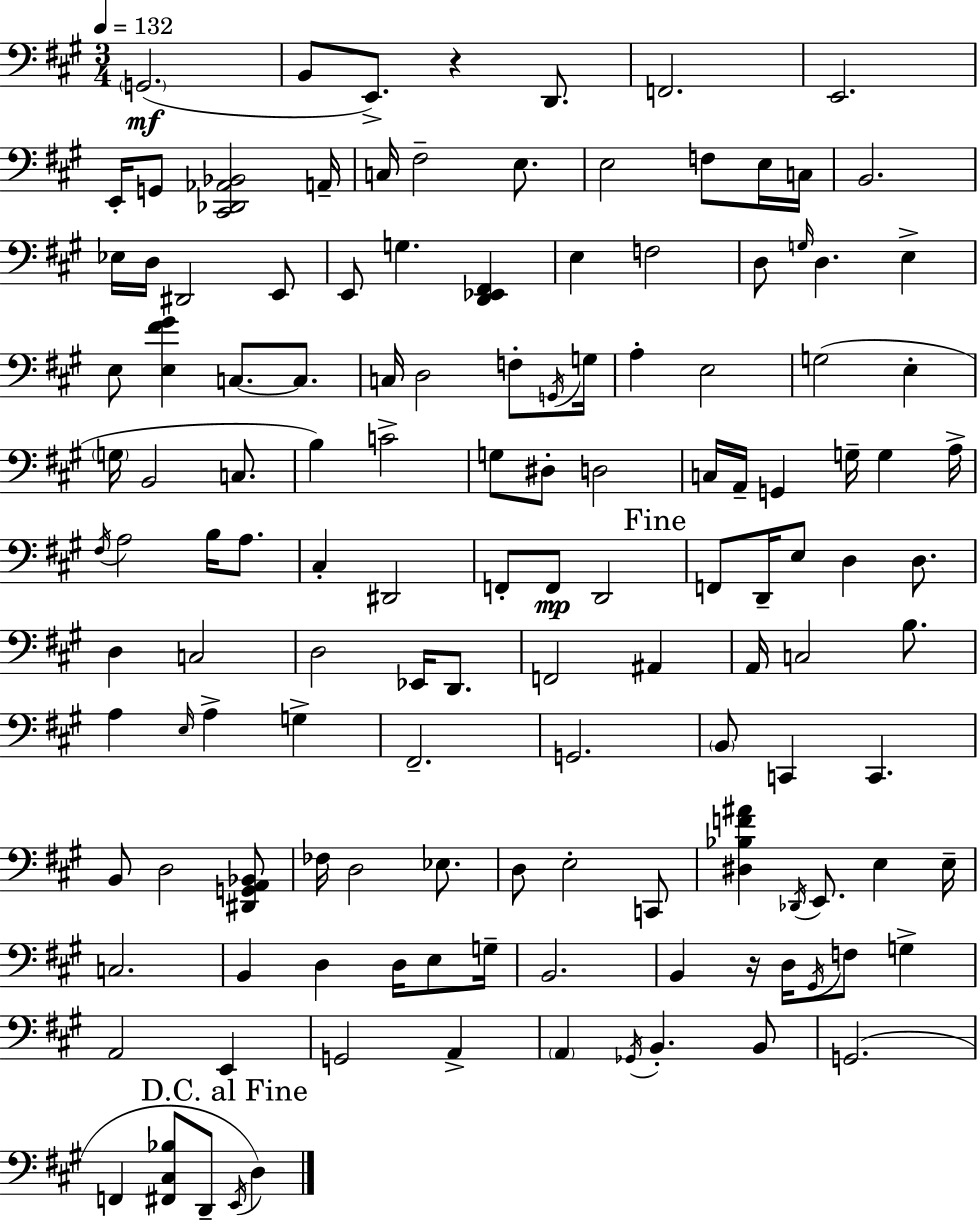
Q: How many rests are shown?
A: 2